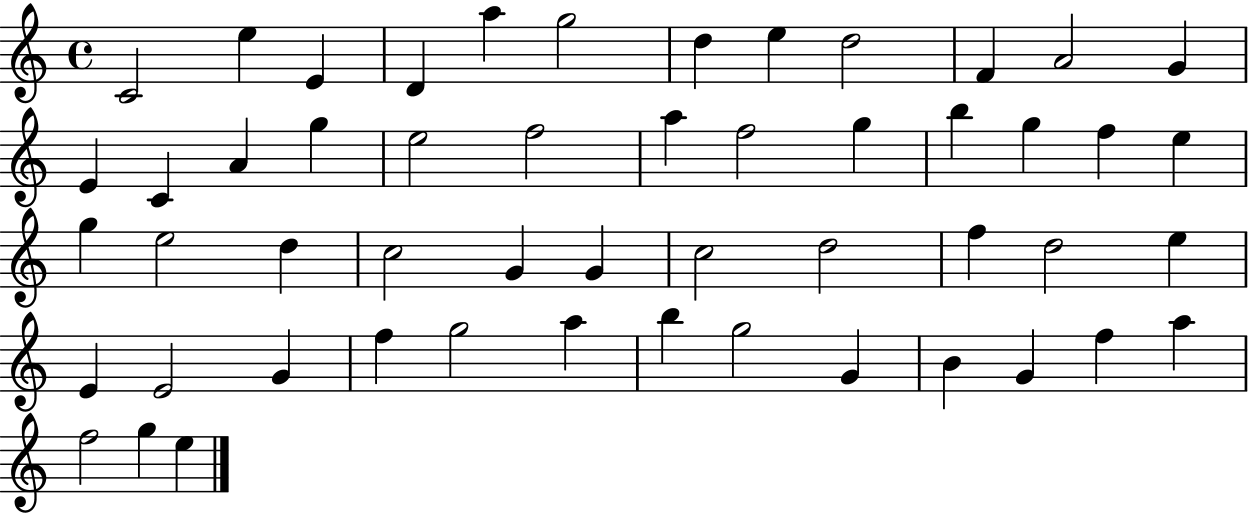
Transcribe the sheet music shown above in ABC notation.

X:1
T:
M:C
L:1/8
K:C
C4 e2 E2 | D2 a2 g4 | d2 e2 d4 | F2 A4 G2 |
E2 C2 A2 g2 | e4 f4 | a2 f4 g2 | b2 g2 f2 e2 |
g2 e4 d2 | c4 G2 G2 | c4 d4 | f2 d4 e2 |
E2 E4 G2 | f2 g4 a2 | b2 g4 G2 | B2 G2 f2 a2 |
f4 g2 e2 |]